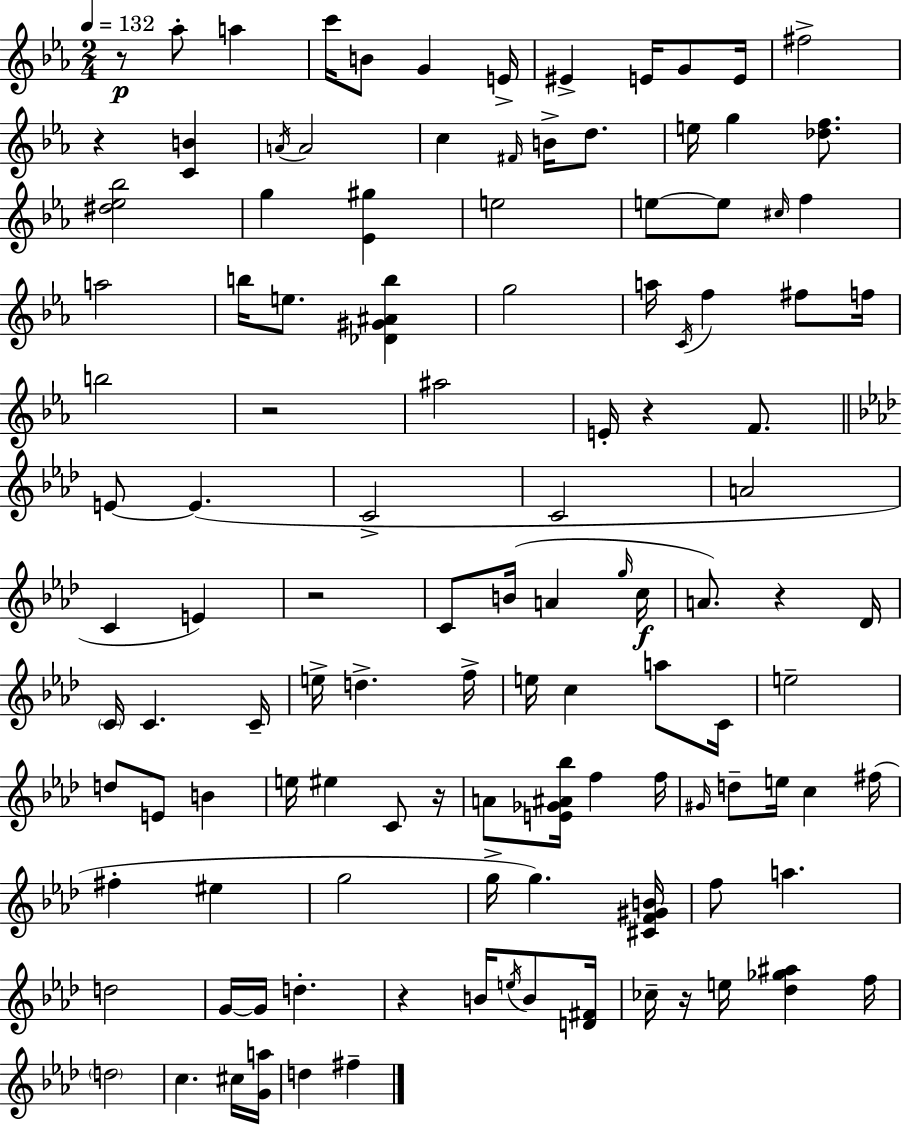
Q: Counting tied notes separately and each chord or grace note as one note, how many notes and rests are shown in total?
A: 118